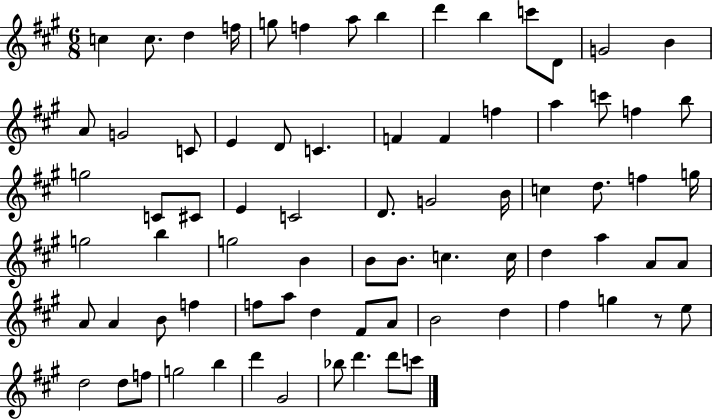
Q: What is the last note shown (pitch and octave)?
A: C6